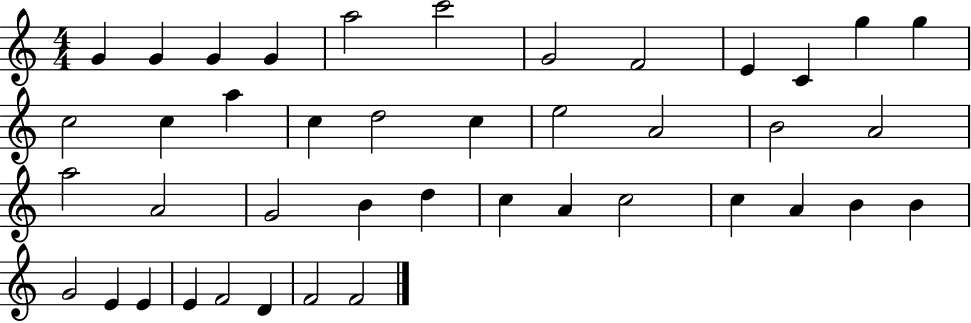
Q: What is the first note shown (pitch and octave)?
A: G4